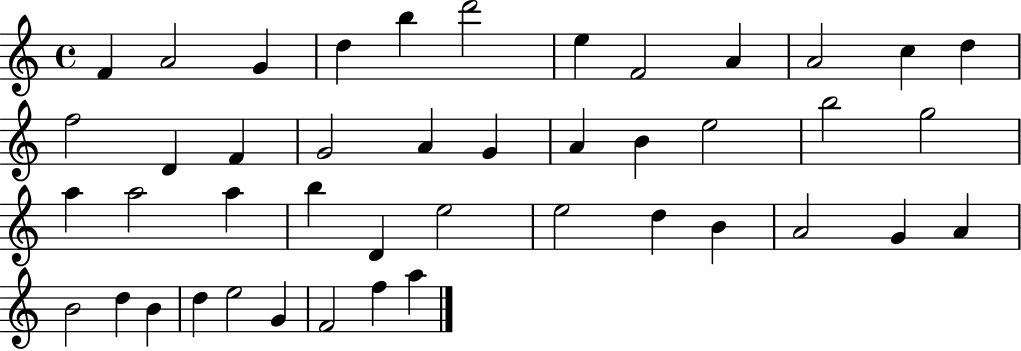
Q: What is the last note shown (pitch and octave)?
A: A5